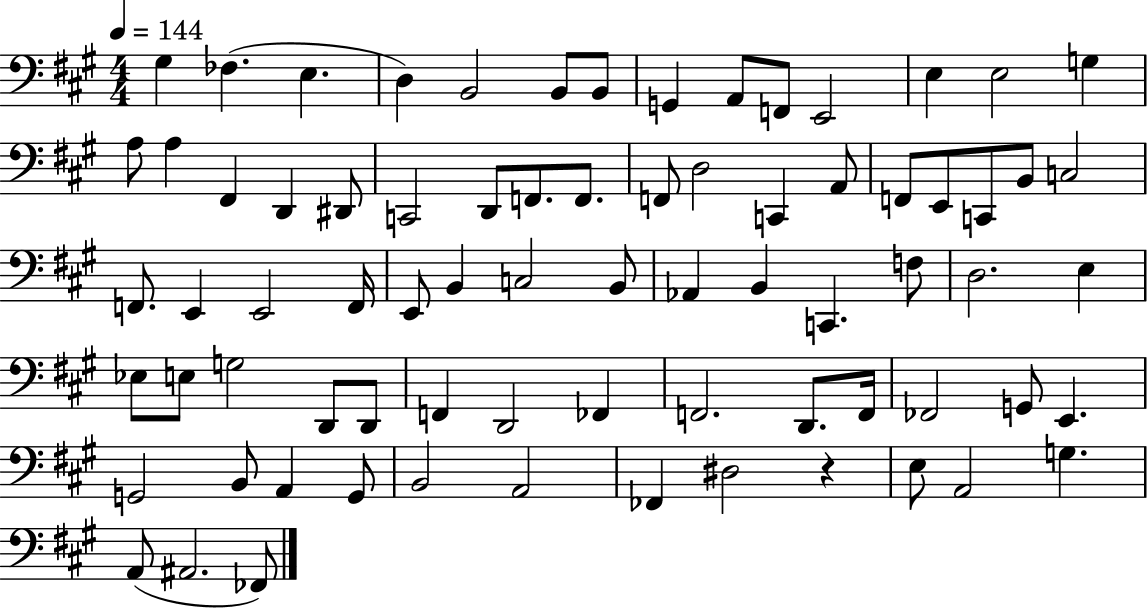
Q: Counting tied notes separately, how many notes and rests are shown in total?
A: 75